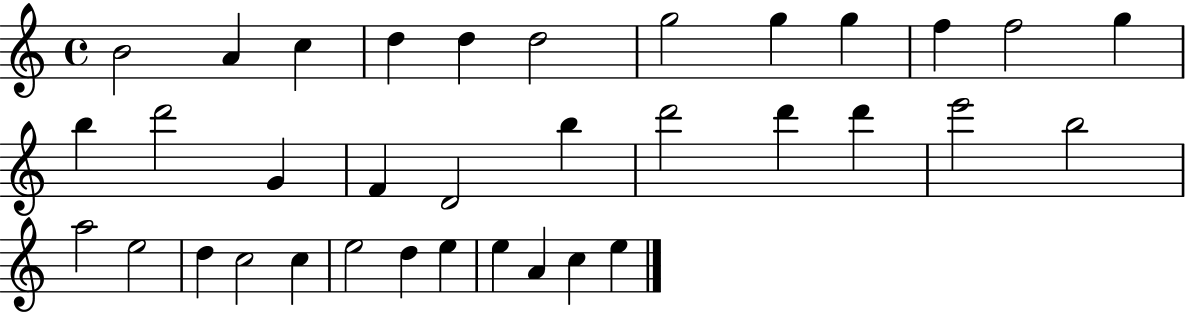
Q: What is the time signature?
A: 4/4